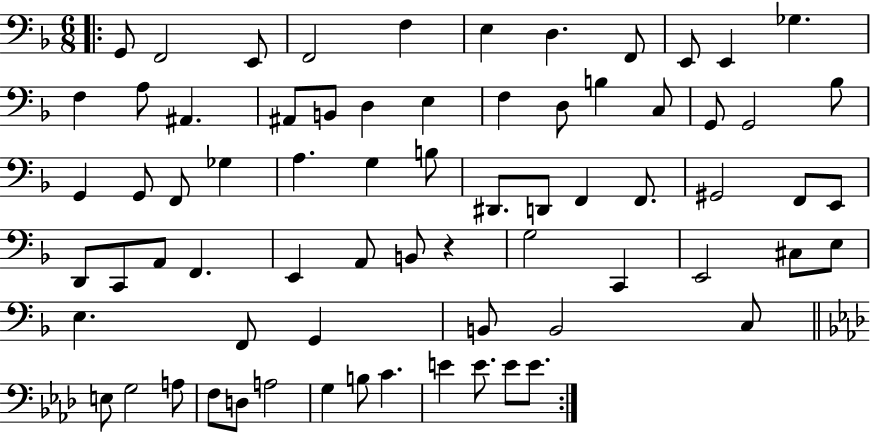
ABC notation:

X:1
T:
M:6/8
L:1/8
K:F clef=bass
|: G,, F,,4 E,, | F,,4 F,2 | E,2 D,3 F,, | E,, E,,2 _G,3 |
F,2 A, ^A,,3 | ^A,, =B,, D,2 E,2 | F,2 D, =B,2 C, | G,, G,,4 B, |
G,,2 G,, F,, _G,2 | A,3 G,2 =B, | ^D,,3/2 =D,, F,,2 F,,3/2 | ^G,,4 F,, E,, |
D,, C,, A,, F,,3 | E,,2 A,, =B,, z2 | G,4 C,,2 | E,,4 ^C, E, |
E,3 F,, G,,2 | =B,, =B,,4 C, ||
K:Ab clef=bass
=E, G,4 =A, | F, =D, =A,4 | G,2 =B, C3 | =E2 =E3/2 =E =E3/2 :|